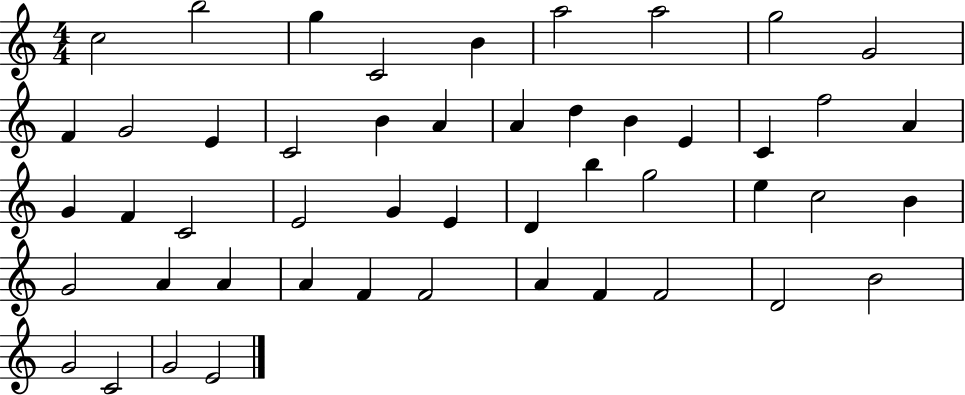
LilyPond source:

{
  \clef treble
  \numericTimeSignature
  \time 4/4
  \key c \major
  c''2 b''2 | g''4 c'2 b'4 | a''2 a''2 | g''2 g'2 | \break f'4 g'2 e'4 | c'2 b'4 a'4 | a'4 d''4 b'4 e'4 | c'4 f''2 a'4 | \break g'4 f'4 c'2 | e'2 g'4 e'4 | d'4 b''4 g''2 | e''4 c''2 b'4 | \break g'2 a'4 a'4 | a'4 f'4 f'2 | a'4 f'4 f'2 | d'2 b'2 | \break g'2 c'2 | g'2 e'2 | \bar "|."
}